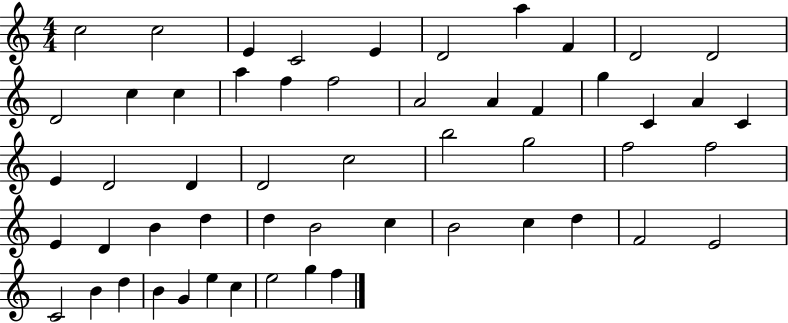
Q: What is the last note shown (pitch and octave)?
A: F5